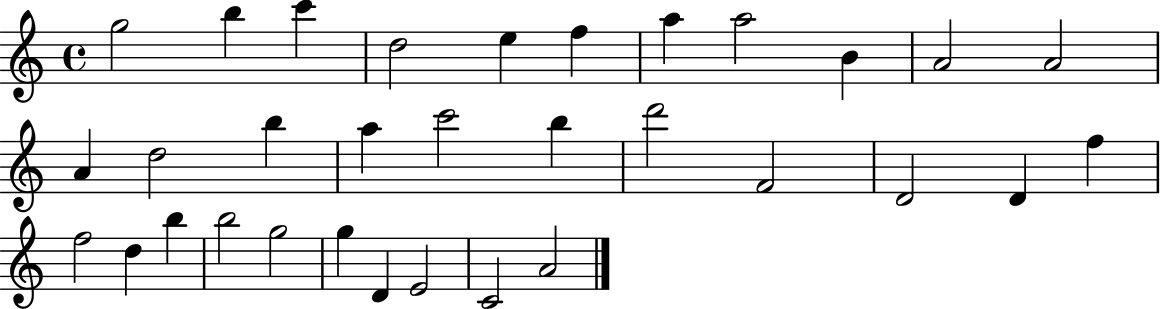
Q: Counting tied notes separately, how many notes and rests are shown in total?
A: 32